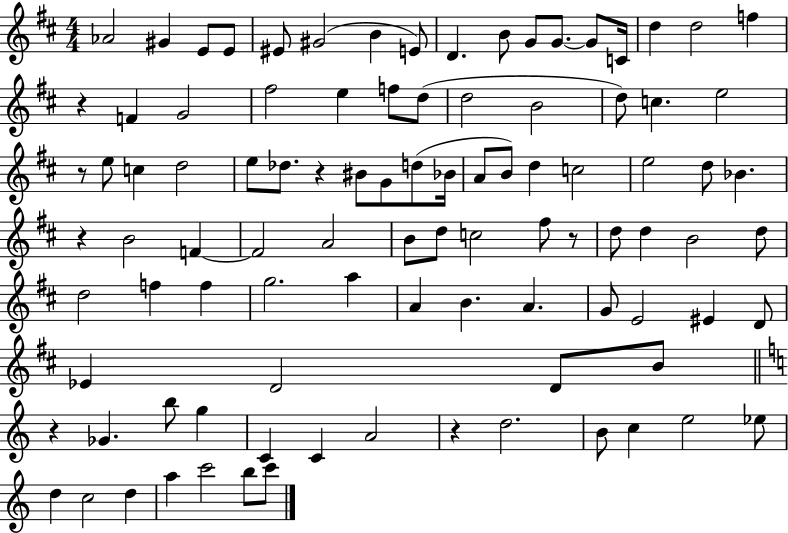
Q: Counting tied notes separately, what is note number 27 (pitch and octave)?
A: C5